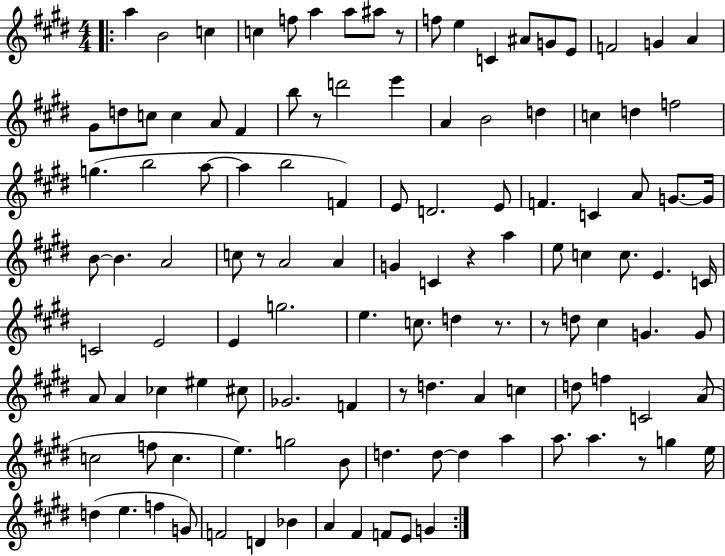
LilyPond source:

{
  \clef treble
  \numericTimeSignature
  \time 4/4
  \key e \major
  \repeat volta 2 { \bar ".|:" a''4 b'2 c''4 | c''4 f''8 a''4 a''8 ais''8 r8 | f''8 e''4 c'4 ais'8 g'8 e'8 | f'2 g'4 a'4 | \break gis'8 d''8 c''8 c''4 a'8 fis'4 | b''8 r8 d'''2 e'''4 | a'4 b'2 d''4 | c''4 d''4 f''2 | \break g''4.( b''2 a''8~ | a''4 b''2 f'4) | e'8 d'2. e'8 | f'4. c'4 a'8 g'8.~ g'16 | \break b'8~ b'4. a'2 | c''8 r8 a'2 a'4 | g'4 c'4 r4 a''4 | e''8 c''4 c''8. e'4. c'16 | \break c'2 e'2 | e'4 g''2. | e''4. c''8. d''4 r8. | r8 d''8 cis''4 g'4. g'8 | \break a'8 a'4 ces''4 eis''4 cis''8 | ges'2. f'4 | r8 d''4. a'4 c''4 | d''8 f''4 c'2 a'8( | \break c''2 f''8 c''4. | e''4.) g''2 b'8 | d''4. d''8~ d''4 a''4 | a''8. a''4. r8 g''4 e''16 | \break d''4( e''4. f''4 g'8) | f'2 d'4 bes'4 | a'4 fis'4 f'8 e'8 g'4 | }
}